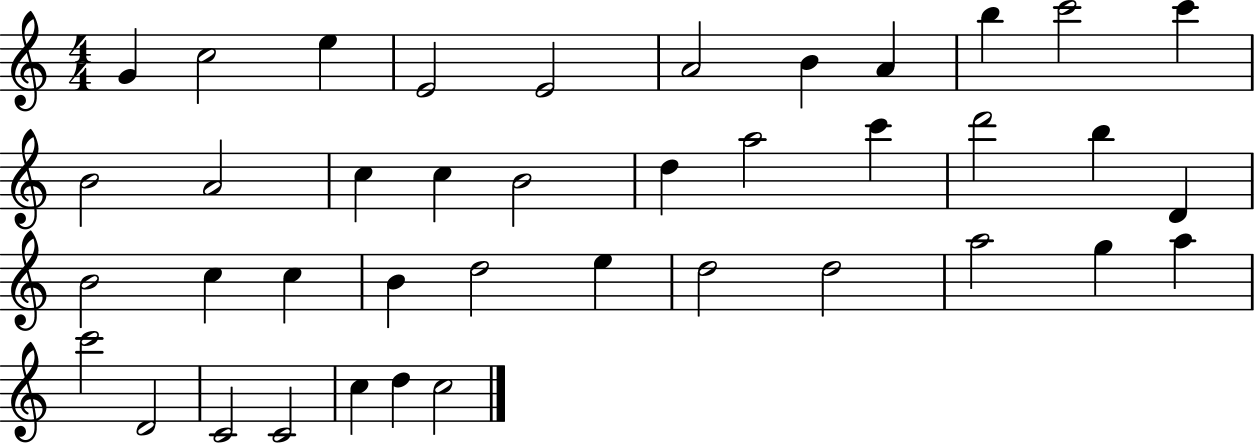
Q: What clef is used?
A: treble